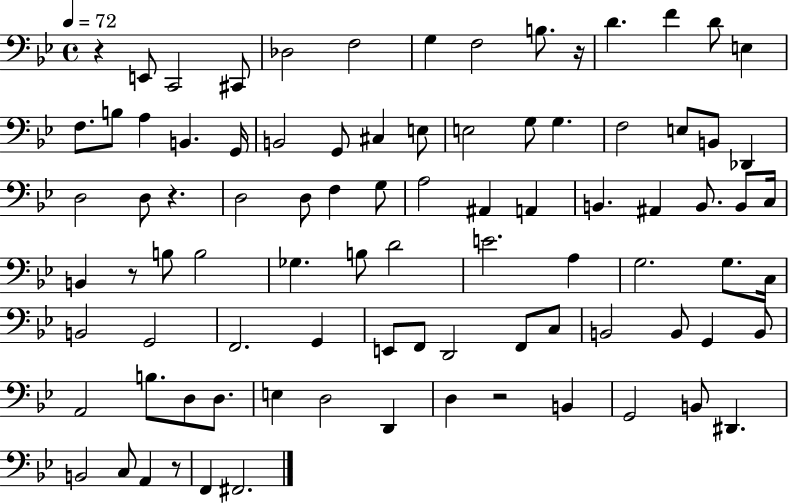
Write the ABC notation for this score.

X:1
T:
M:C
L:1/8
Q:1/4=72
K:Bb clef=bass
z2 =E,, C,,4 ^C,, | _D,4 F,4 | G,2 F,4 =B,3/2 z/2 | D3 F2 D =E,2 |
F,3/2 =B, A,2 =B,,3 G,,/2 | =B,,4 G,, ^C,2 =E, | =E,4 G, G,3 | F,4 =E, =B,, _D,,2 |
D,4 D, z3 | D,4 D, F,2 G, | A,4 ^A,,2 =A,,2 | =B,,3 ^A,,2 =B,,3/2 =B,, C,/2 |
=B,,2 z =B, =B,4 | _G,3 =B, D4 | =E6 A,2 | G,6 G,3/2 C,/2 |
=B,,4 G,,4 | F,,6 G,,2 | =E,, F,, D,,4 F,, C, | =B,,4 =B,, G,,2 =B,, |
A,,4 =B,3/2 D, D,3/2 | =E,2 D,4 D,,2 | D,2 z4 =B,,2 | G,,4 =B,, ^D,,3 |
=B,,4 C, A,,2 z | F,,2 ^F,,6 |]